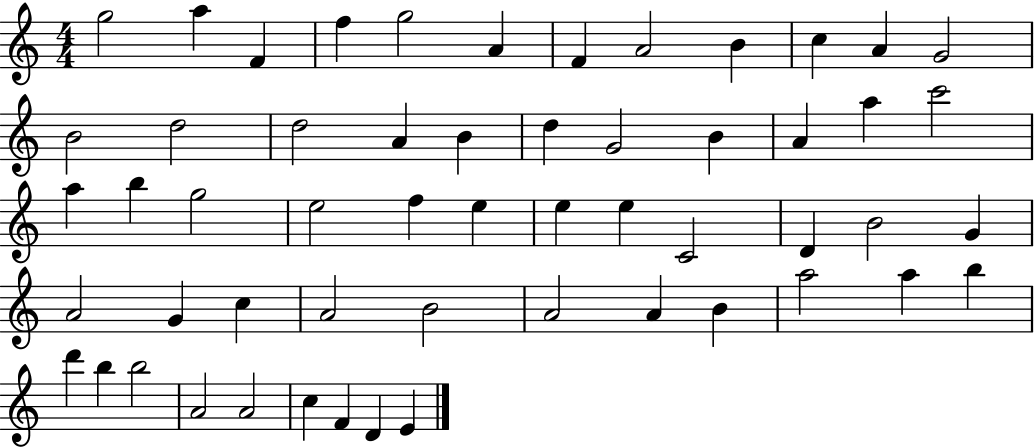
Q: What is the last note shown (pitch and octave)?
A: E4